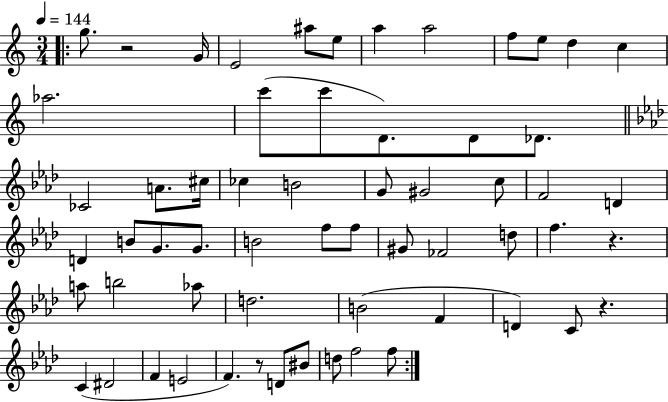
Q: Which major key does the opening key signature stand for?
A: C major